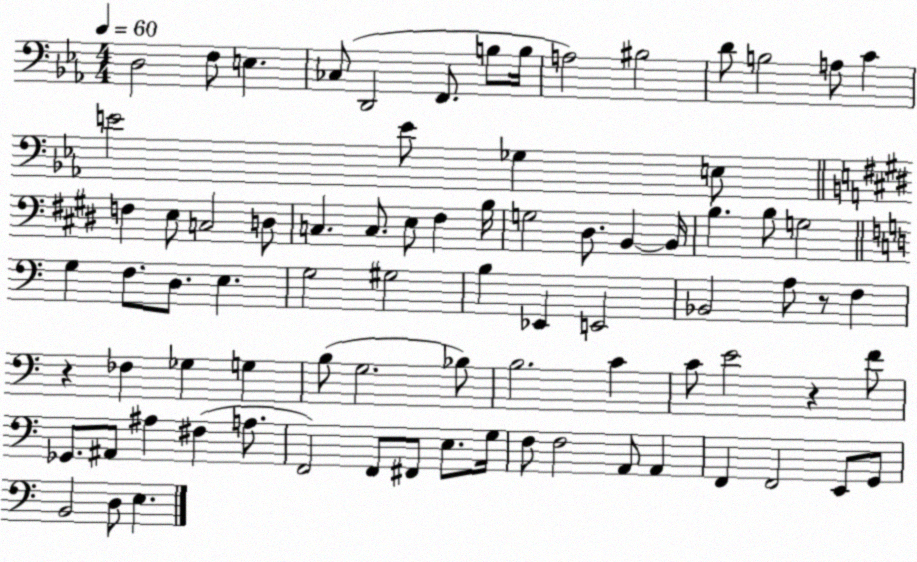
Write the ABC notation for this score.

X:1
T:
M:4/4
L:1/8
Q:1/4=60
K:Eb clef=bass
D,4 F, =E,3 | (_C, D,,4 F,,3/2 =B, =B,/2 | =A,4) ^B,4 | D =B,4 =A, C2 |
=E4 =E _G,2 =E, ||
K:E clef=bass
=F,2 E, =C,4 =D, | =C,3 =C,3/2 E, F,2 B,/2 | =G,4 D,3/2 B,,2- B,,/2 | B,3 B, =G,4 ||
K:C clef=bass
G,2 F,3/2 D,3/2 E,3 | G,4 ^G,4 | B,2 _E,,2 =E,,4 | _B,,4 A, z F,2 |
z2 _F,2 _G,2 =G,2 | (B, G,6 _B,) | B,6 C2 | C E4 z2 F |
_G,,3/2 ^A,, ^A,2 (^F,2 =A,3/2 | F,,4) F,, ^F,, E,3/2 G,/2 | F, F,4 A,, A,,2 | F,,2 F,,4 E,, G,, |
B,,4 D, E,3 |]